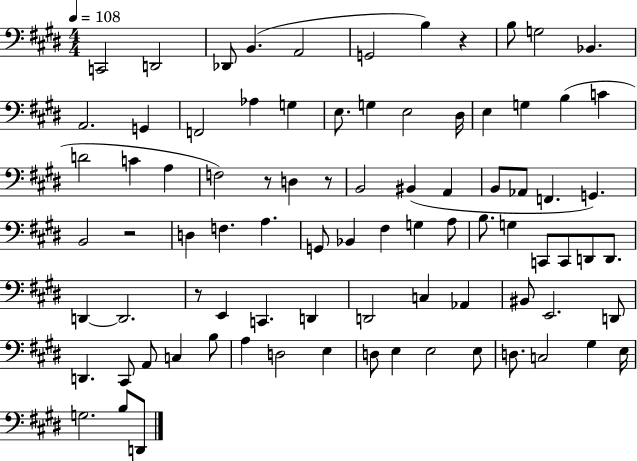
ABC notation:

X:1
T:
M:4/4
L:1/8
Q:1/4=108
K:E clef=bass
=C,,4 =D,,4 | _D,, (B,,3 A,,4 | =G,,4 B,2) z2 | B, =G,4 _B,,3 |
A,,6 =G,,2 | =F,,4 _A,2 =G,2 | E,3/2 =G,2 E,4 D,/2 | E,2 =G,2 (B,2 =C2 |
=D4 =C2 A,2 | =F,4) z =D,2 z | B,,4 (^B,,2 A,,2 | B,, _A,, =F,,3 =G,,3) |
B,,4 z4 | =D,2 =F,3 A,3 | =G,, _B,,2 F,2 =G,2 A, | B,3/2 =G,2 =C,, =C,, =D,, =D,,3/2 |
=D,,2- =D,,6 | z E,,2 =C,,3 =D,,2 | =D,,4 =C,2 _A,,2 | ^B,, E,,6 =D,, |
=D,,3 C,, A,, =C,2 B, | A,2 =D,4 E,2 | =D, E,2 E,4 E, | =D,3/2 =C,4 G,2 E,/2 |
=G,6 B, =D,, |]